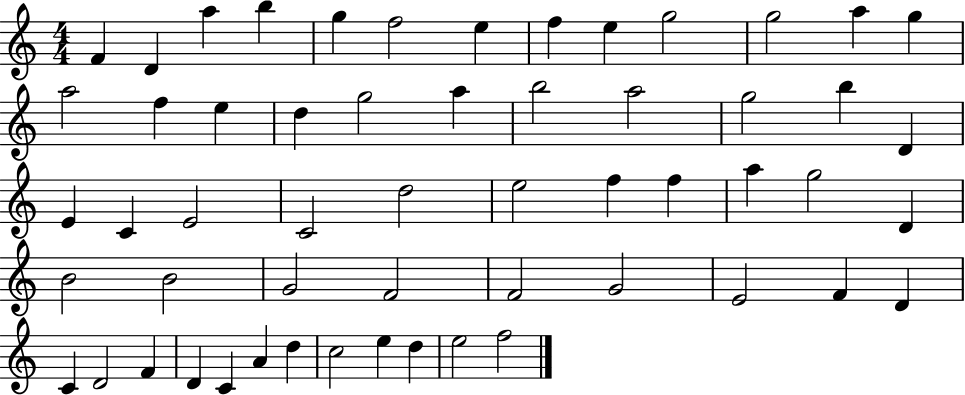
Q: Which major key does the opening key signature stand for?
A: C major